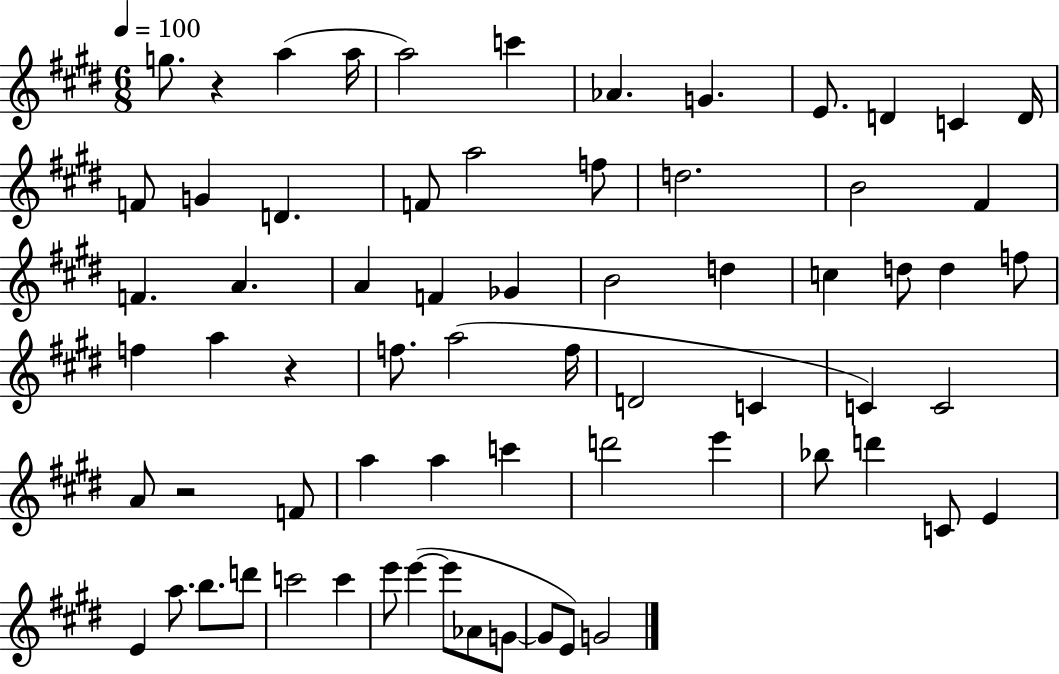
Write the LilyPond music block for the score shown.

{
  \clef treble
  \numericTimeSignature
  \time 6/8
  \key e \major
  \tempo 4 = 100
  g''8. r4 a''4( a''16 | a''2) c'''4 | aes'4. g'4. | e'8. d'4 c'4 d'16 | \break f'8 g'4 d'4. | f'8 a''2 f''8 | d''2. | b'2 fis'4 | \break f'4. a'4. | a'4 f'4 ges'4 | b'2 d''4 | c''4 d''8 d''4 f''8 | \break f''4 a''4 r4 | f''8. a''2( f''16 | d'2 c'4 | c'4) c'2 | \break a'8 r2 f'8 | a''4 a''4 c'''4 | d'''2 e'''4 | bes''8 d'''4 c'8 e'4 | \break e'4 a''8. b''8. d'''8 | c'''2 c'''4 | e'''8 e'''4~( e'''8 aes'8 g'8~ | g'8 e'8) g'2 | \break \bar "|."
}